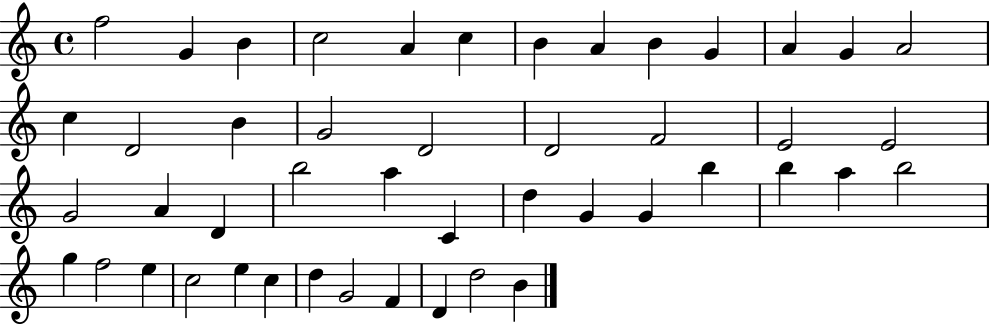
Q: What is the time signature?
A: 4/4